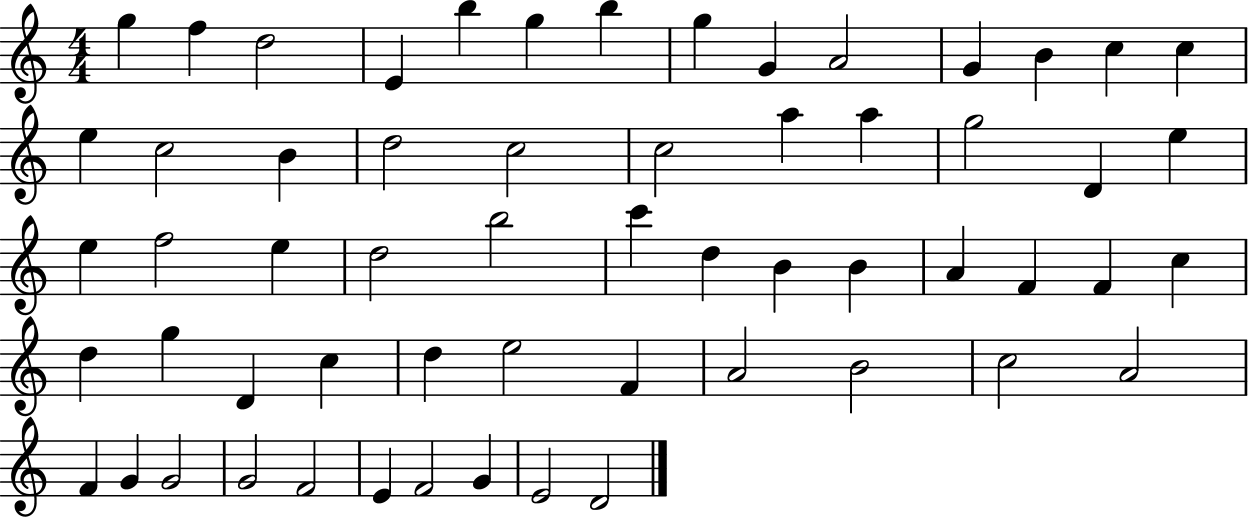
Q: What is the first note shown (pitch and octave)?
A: G5